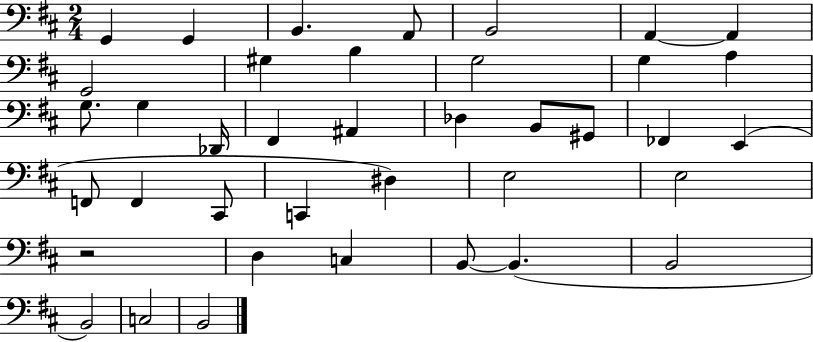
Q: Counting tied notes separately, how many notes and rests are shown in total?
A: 39